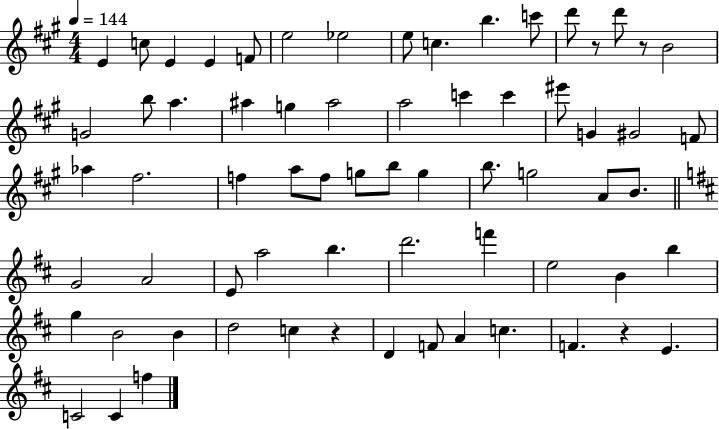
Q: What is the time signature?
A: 4/4